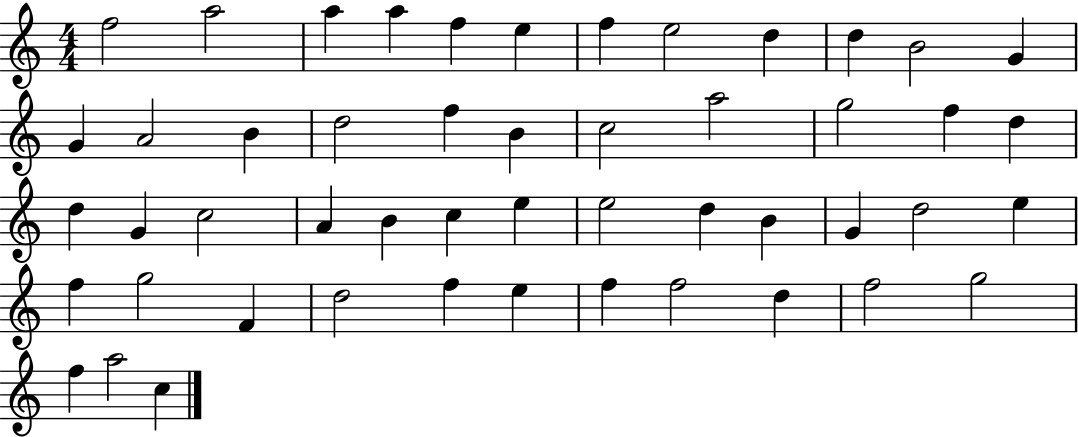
{
  \clef treble
  \numericTimeSignature
  \time 4/4
  \key c \major
  f''2 a''2 | a''4 a''4 f''4 e''4 | f''4 e''2 d''4 | d''4 b'2 g'4 | \break g'4 a'2 b'4 | d''2 f''4 b'4 | c''2 a''2 | g''2 f''4 d''4 | \break d''4 g'4 c''2 | a'4 b'4 c''4 e''4 | e''2 d''4 b'4 | g'4 d''2 e''4 | \break f''4 g''2 f'4 | d''2 f''4 e''4 | f''4 f''2 d''4 | f''2 g''2 | \break f''4 a''2 c''4 | \bar "|."
}